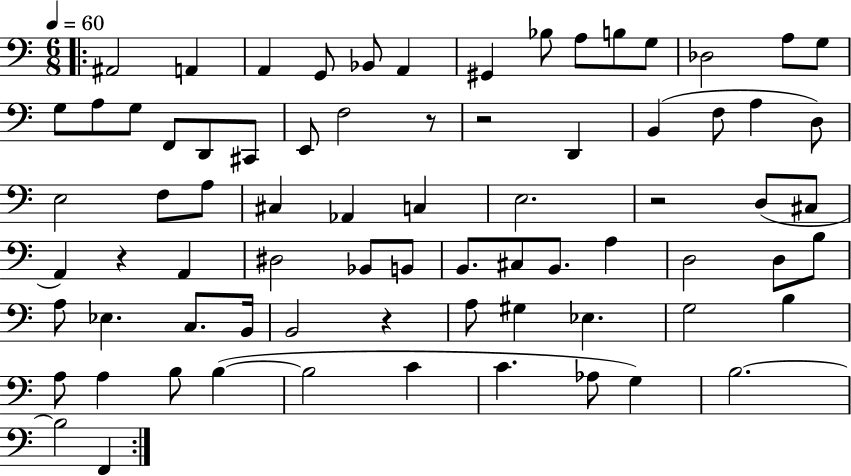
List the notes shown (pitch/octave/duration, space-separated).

A#2/h A2/q A2/q G2/e Bb2/e A2/q G#2/q Bb3/e A3/e B3/e G3/e Db3/h A3/e G3/e G3/e A3/e G3/e F2/e D2/e C#2/e E2/e F3/h R/e R/h D2/q B2/q F3/e A3/q D3/e E3/h F3/e A3/e C#3/q Ab2/q C3/q E3/h. R/h D3/e C#3/e A2/q R/q A2/q D#3/h Bb2/e B2/e B2/e. C#3/e B2/e. A3/q D3/h D3/e B3/e A3/e Eb3/q. C3/e. B2/s B2/h R/q A3/e G#3/q Eb3/q. G3/h B3/q A3/e A3/q B3/e B3/q B3/h C4/q C4/q. Ab3/e G3/q B3/h. B3/h F2/q